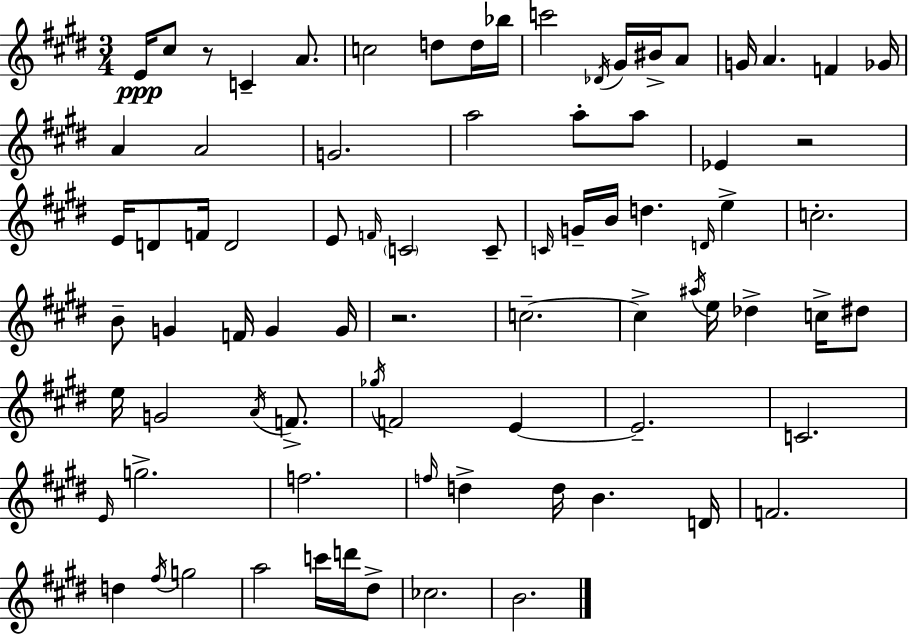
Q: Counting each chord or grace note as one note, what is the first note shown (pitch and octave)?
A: E4